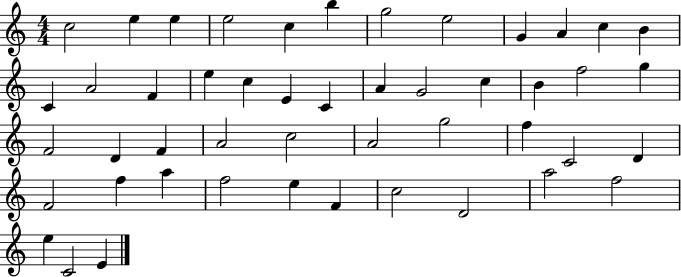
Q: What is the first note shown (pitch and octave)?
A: C5